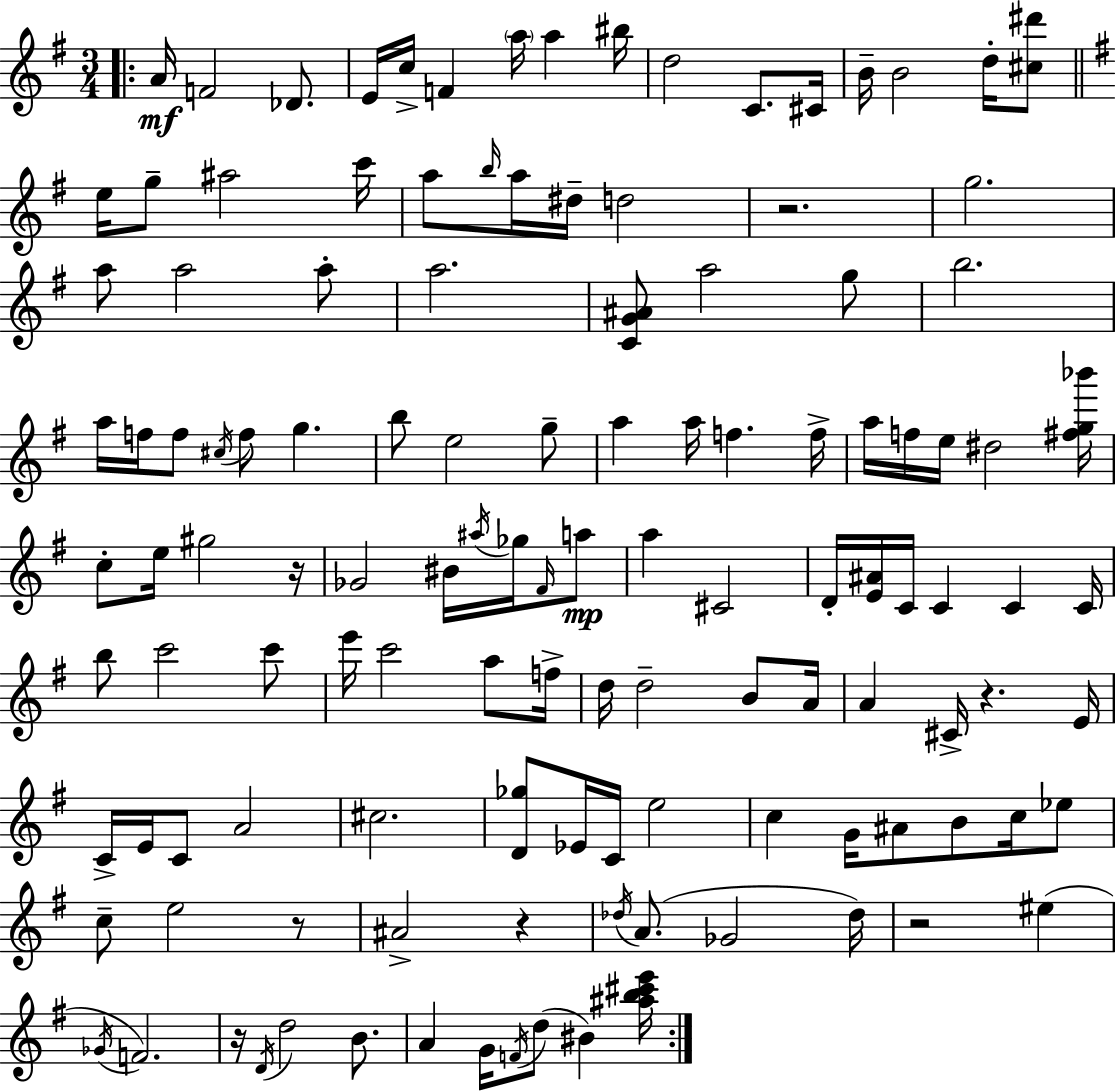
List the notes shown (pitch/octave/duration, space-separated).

A4/s F4/h Db4/e. E4/s C5/s F4/q A5/s A5/q B#5/s D5/h C4/e. C#4/s B4/s B4/h D5/s [C#5,D#6]/e E5/s G5/e A#5/h C6/s A5/e {B5/s} A5/s D#5/s D5/h R/h. G5/h. A5/e A5/h A5/e A5/h. [C4,G4,A#4]/e A5/h G5/e B5/h. A5/s F5/s F5/e {C#5/s} F5/e G5/q. B5/e E5/h G5/e A5/q A5/s F5/q. F5/s A5/s F5/s E5/s D#5/h [F#5,G5,Bb6]/s C5/e E5/s G#5/h R/s Gb4/h B#4/s {A#5/s} Gb5/s {F#4/s} A5/e A5/q C#4/h D4/s [E4,A#4]/s C4/s C4/q C4/q C4/s B5/e C6/h C6/e E6/s C6/h A5/e F5/s D5/s D5/h B4/e A4/s A4/q C#4/s R/q. E4/s C4/s E4/s C4/e A4/h C#5/h. [D4,Gb5]/e Eb4/s C4/s E5/h C5/q G4/s A#4/e B4/e C5/s Eb5/e C5/e E5/h R/e A#4/h R/q {Db5/s} A4/e. Gb4/h Db5/s R/h E#5/q {Gb4/s} F4/h. R/s {D4/s} D5/h B4/e. A4/q G4/s {F4/s} D5/e B#4/q [A#5,B5,C#6,E6]/s